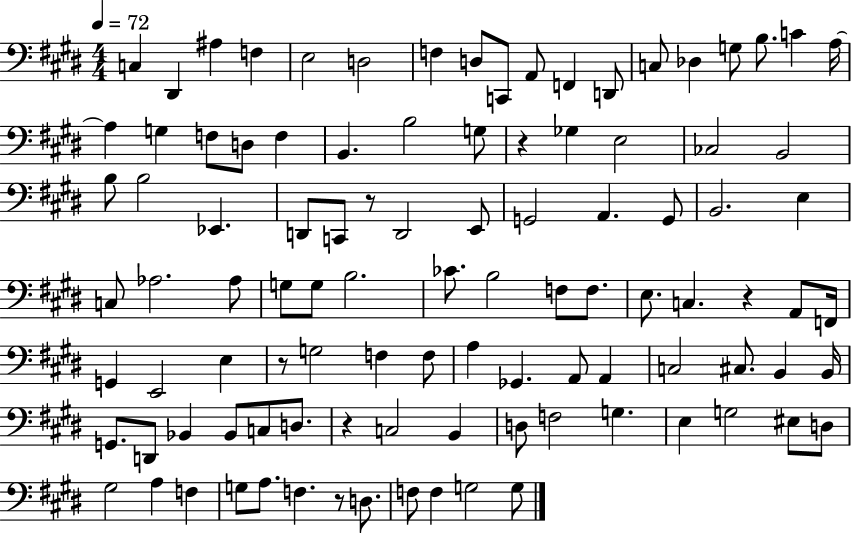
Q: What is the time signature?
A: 4/4